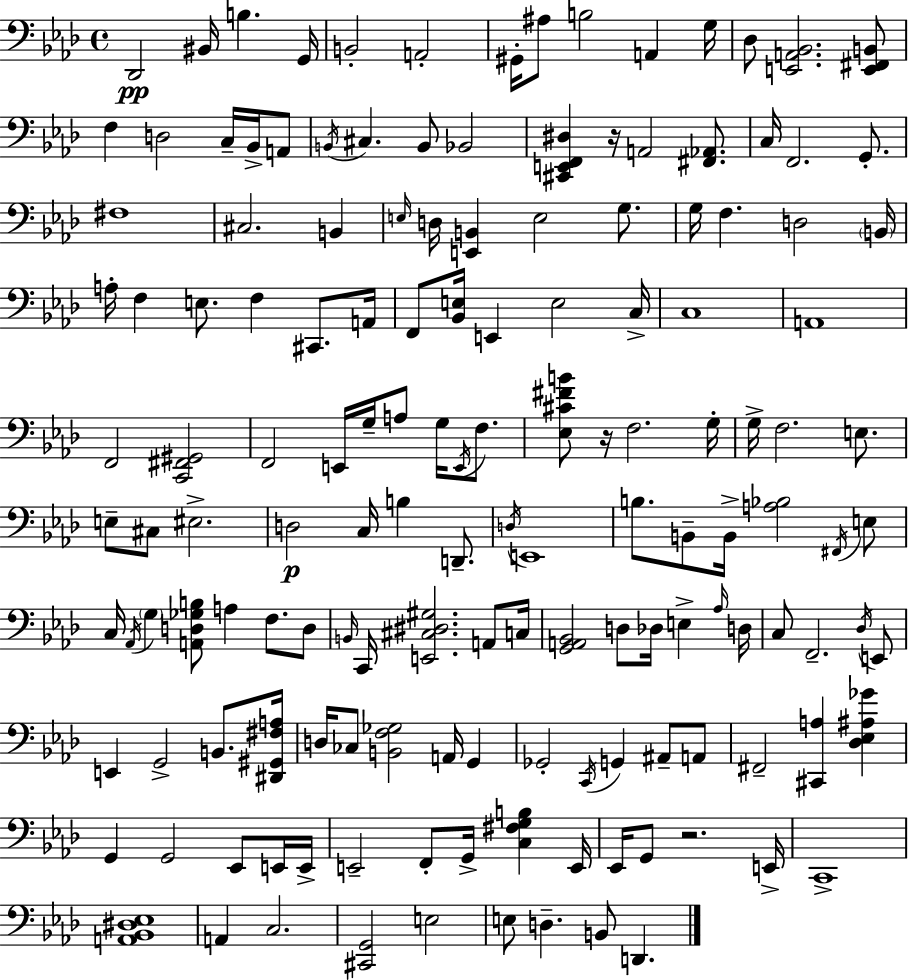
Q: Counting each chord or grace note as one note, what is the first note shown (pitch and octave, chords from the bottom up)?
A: Db2